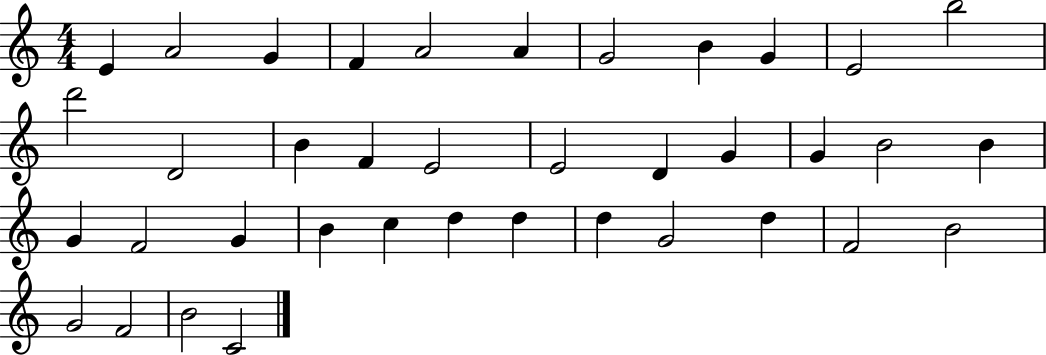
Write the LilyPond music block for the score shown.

{
  \clef treble
  \numericTimeSignature
  \time 4/4
  \key c \major
  e'4 a'2 g'4 | f'4 a'2 a'4 | g'2 b'4 g'4 | e'2 b''2 | \break d'''2 d'2 | b'4 f'4 e'2 | e'2 d'4 g'4 | g'4 b'2 b'4 | \break g'4 f'2 g'4 | b'4 c''4 d''4 d''4 | d''4 g'2 d''4 | f'2 b'2 | \break g'2 f'2 | b'2 c'2 | \bar "|."
}